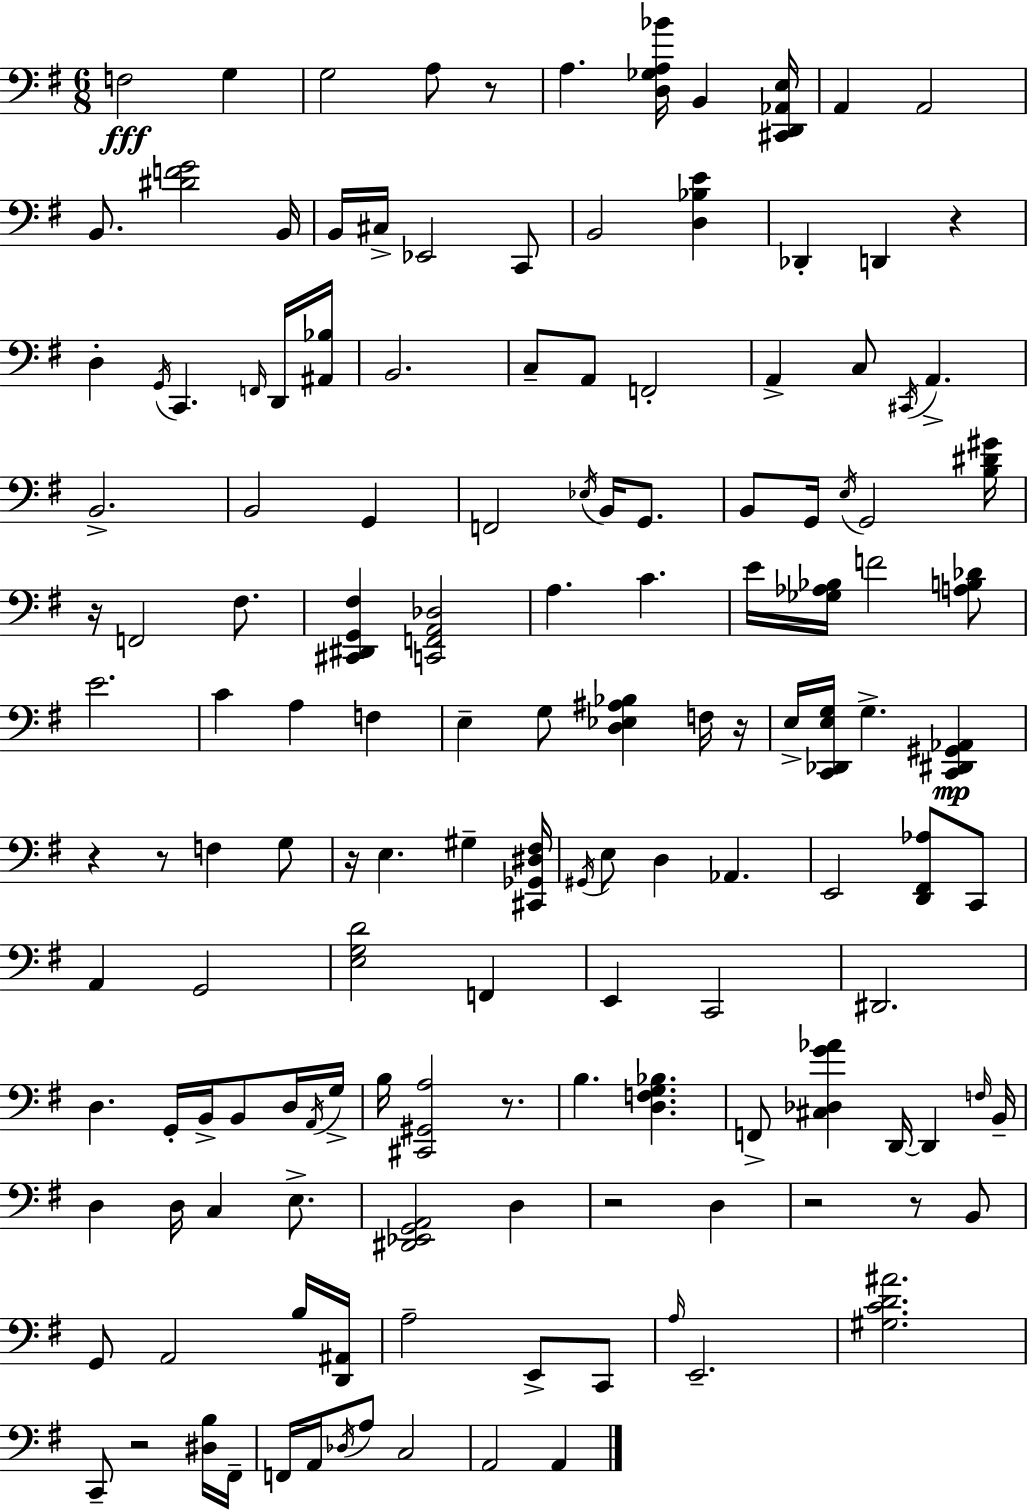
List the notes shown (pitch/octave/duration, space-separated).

F3/h G3/q G3/h A3/e R/e A3/q. [D3,Gb3,A3,Bb4]/s B2/q [C#2,D2,Ab2,E3]/s A2/q A2/h B2/e. [D#4,F4,G4]/h B2/s B2/s C#3/s Eb2/h C2/e B2/h [D3,Bb3,E4]/q Db2/q D2/q R/q D3/q {G2/s} C2/q. {F2/s} D2/s [A#2,Bb3]/s B2/h. C3/e A2/e F2/h A2/q C3/e {C#2/s} A2/q. B2/h. B2/h G2/q F2/h {Eb3/s} B2/s G2/e. B2/e G2/s {E3/s} G2/h [B3,D#4,G#4]/s R/s F2/h F#3/e. [C#2,D#2,G2,F#3]/q [C2,F2,A2,Db3]/h A3/q. C4/q. E4/s [Gb3,Ab3,Bb3]/s F4/h [A3,B3,Db4]/e E4/h. C4/q A3/q F3/q E3/q G3/e [D3,Eb3,A#3,Bb3]/q F3/s R/s E3/s [C2,Db2,E3,G3]/s G3/q. [C2,D#2,G#2,Ab2]/q R/q R/e F3/q G3/e R/s E3/q. G#3/q [C#2,Gb2,D#3,F#3]/s {G#2/s} E3/e D3/q Ab2/q. E2/h [D2,F#2,Ab3]/e C2/e A2/q G2/h [E3,G3,D4]/h F2/q E2/q C2/h D#2/h. D3/q. G2/s B2/s B2/e D3/s {A2/s} G3/s B3/s [C#2,G#2,A3]/h R/e. B3/q. [D3,F3,G3,Bb3]/q. F2/e [C#3,Db3,G4,Ab4]/q D2/s D2/q {F3/s} B2/s D3/q D3/s C3/q E3/e. [D#2,Eb2,G2,A2]/h D3/q R/h D3/q R/h R/e B2/e G2/e A2/h B3/s [D2,A#2]/s A3/h E2/e C2/e {A3/s} E2/h. [G#3,C4,D4,A#4]/h. C2/e R/h [D#3,B3]/s F#2/s F2/s A2/s {Db3/s} A3/e C3/h A2/h A2/q